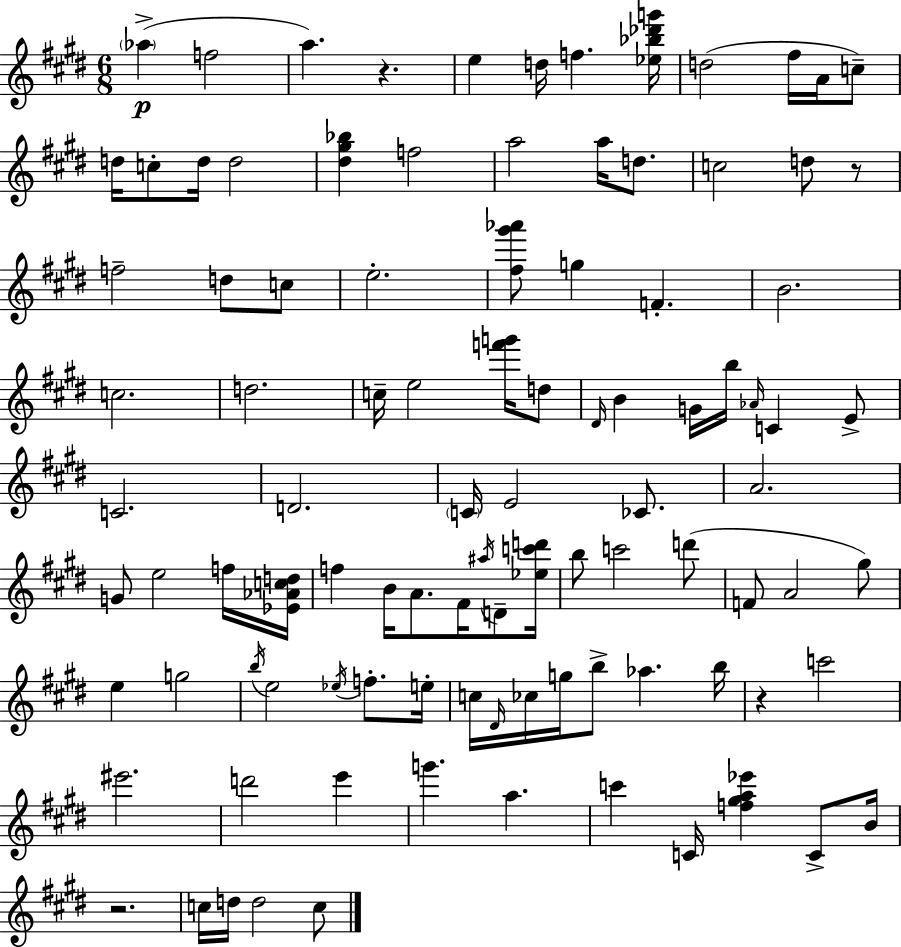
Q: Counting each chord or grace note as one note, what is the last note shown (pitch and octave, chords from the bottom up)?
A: C5